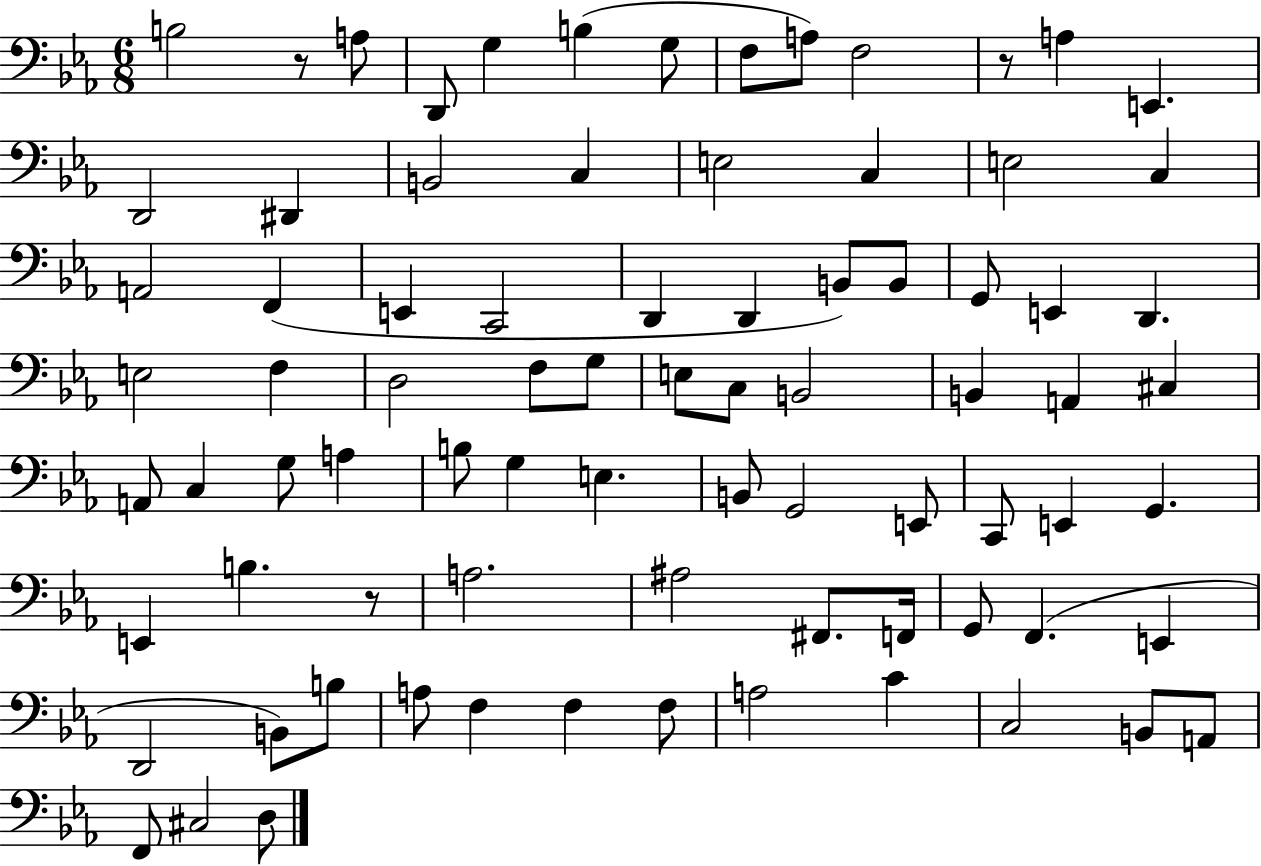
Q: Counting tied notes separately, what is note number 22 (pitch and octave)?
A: E2